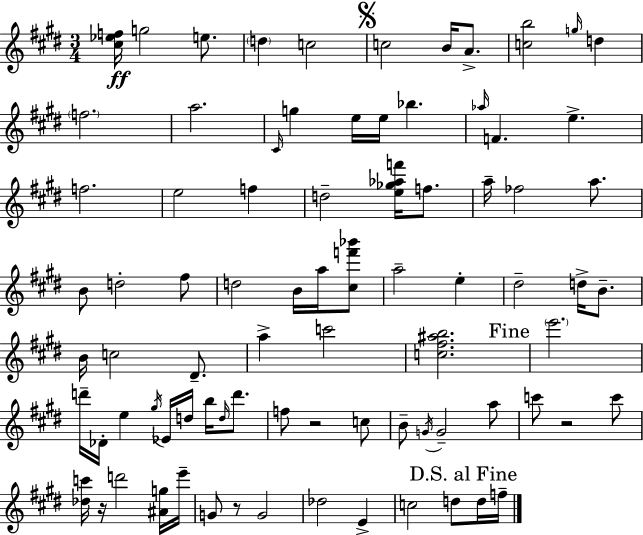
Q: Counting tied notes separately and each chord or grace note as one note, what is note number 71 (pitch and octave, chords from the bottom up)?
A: G4